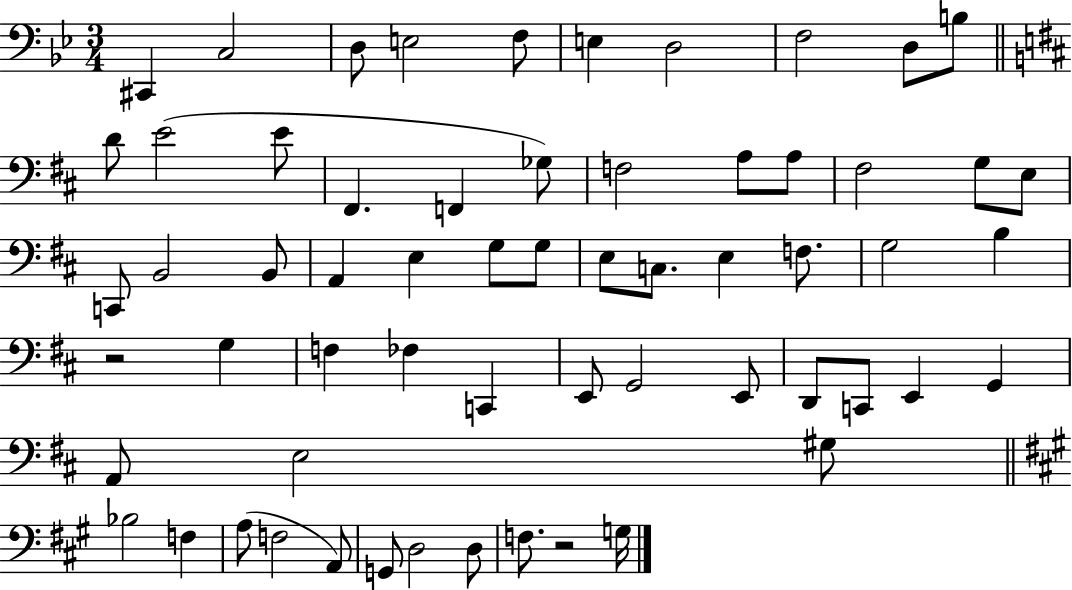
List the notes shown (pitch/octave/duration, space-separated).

C#2/q C3/h D3/e E3/h F3/e E3/q D3/h F3/h D3/e B3/e D4/e E4/h E4/e F#2/q. F2/q Gb3/e F3/h A3/e A3/e F#3/h G3/e E3/e C2/e B2/h B2/e A2/q E3/q G3/e G3/e E3/e C3/e. E3/q F3/e. G3/h B3/q R/h G3/q F3/q Fb3/q C2/q E2/e G2/h E2/e D2/e C2/e E2/q G2/q A2/e E3/h G#3/e Bb3/h F3/q A3/e F3/h A2/e G2/e D3/h D3/e F3/e. R/h G3/s